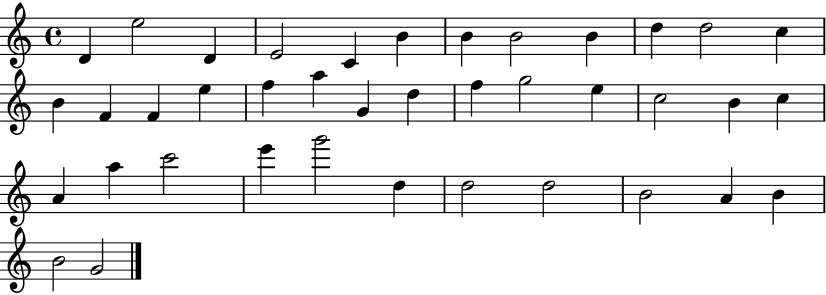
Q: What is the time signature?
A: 4/4